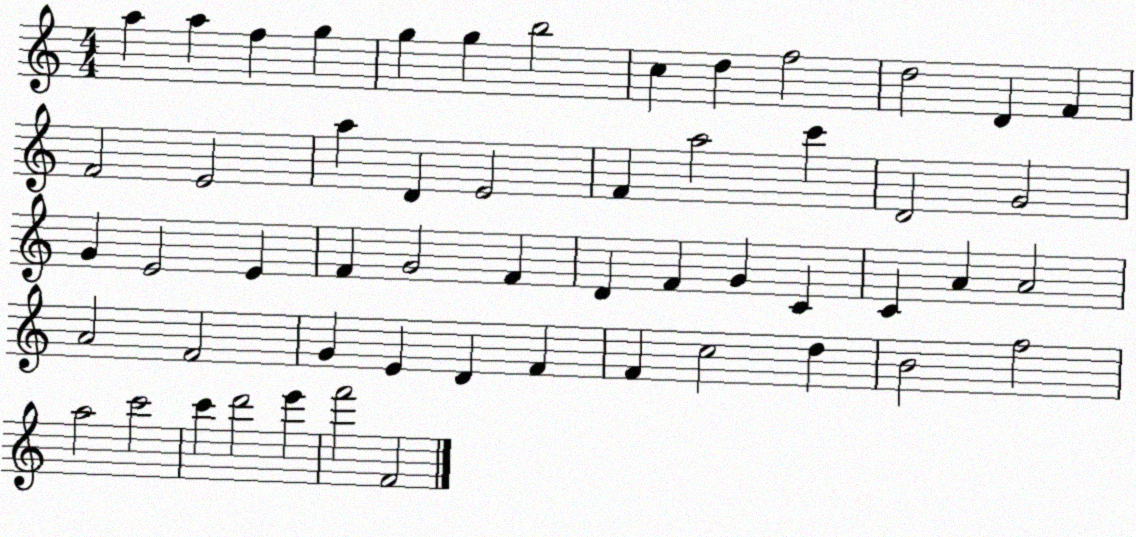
X:1
T:
M:4/4
L:1/8
K:C
a2 a2 f2 g2 | g2 g2 b4 | c2 d2 f4 | d4 D2 F2 |
F4 E4 | a2 D2 E4 | F2 a4 c'2 | D4 G4 |
G2 E4 E2 | F2 G4 F2 | D2 F2 G2 C2 | C2 A2 A4 |
A4 F4 | G2 E2 D2 F2 | F2 c4 d2 | B4 f4 |
a4 c'4 | c'2 d'4 e'2 | f'4 F4 |]